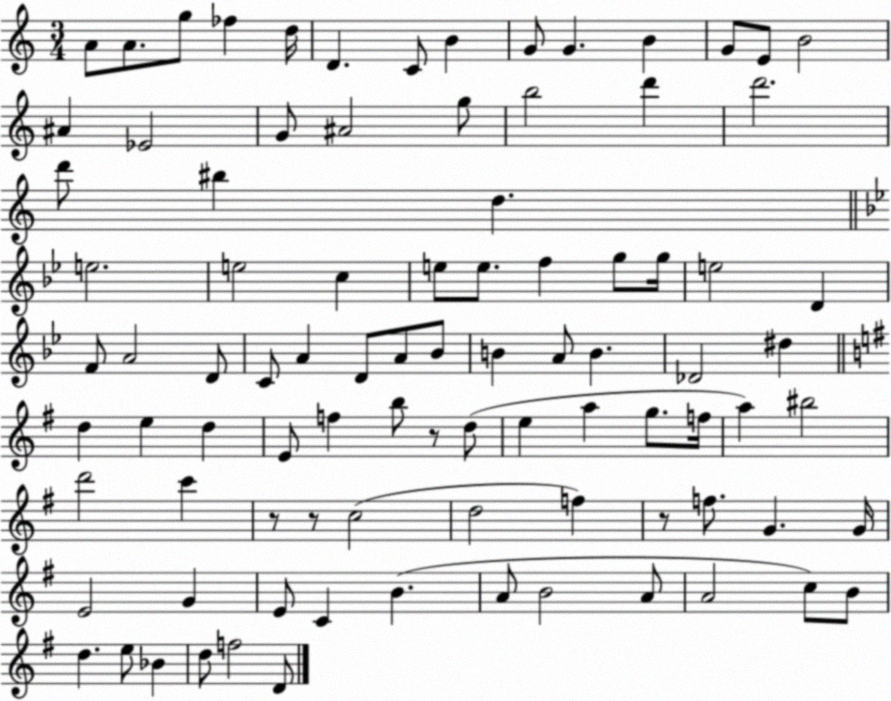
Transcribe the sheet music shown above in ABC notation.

X:1
T:
M:3/4
L:1/8
K:C
A A3/2 g _f2 d/2 | D3 C B2 | G G3 B2 | G E B4 |
^A2 _E4 | G ^A4 g | b4 d'2 | d'6 |
d' ^b2 d3 ||
K:Gm
=e6 | =e4 c2 | =e =e3/2 f2 g g/2 | =e4 D2 |
F A4 D | C A2 D A B | =B2 A =B3 | _D4 ^d2 ||
K:G
d2 e2 d2 | E =f2 b z (d | e2 a2 g3/2 =f/2 | a2) ^b4 |
d'4 c'2 | z z (c4 | d4 =f2) | z =f3/2 G3 G/2 |
E4 G2 | E C2 (B3 | A B4 A | A4 c) B |
d3 e _B2 | d =f4 D |]